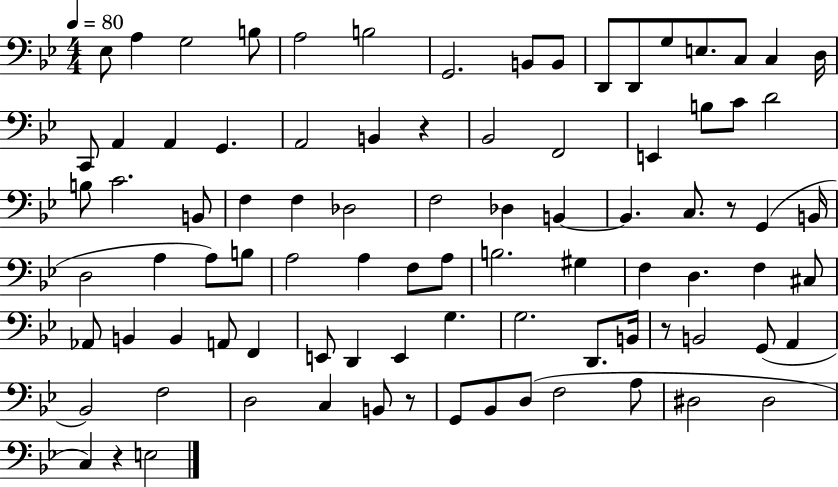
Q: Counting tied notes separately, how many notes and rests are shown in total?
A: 89